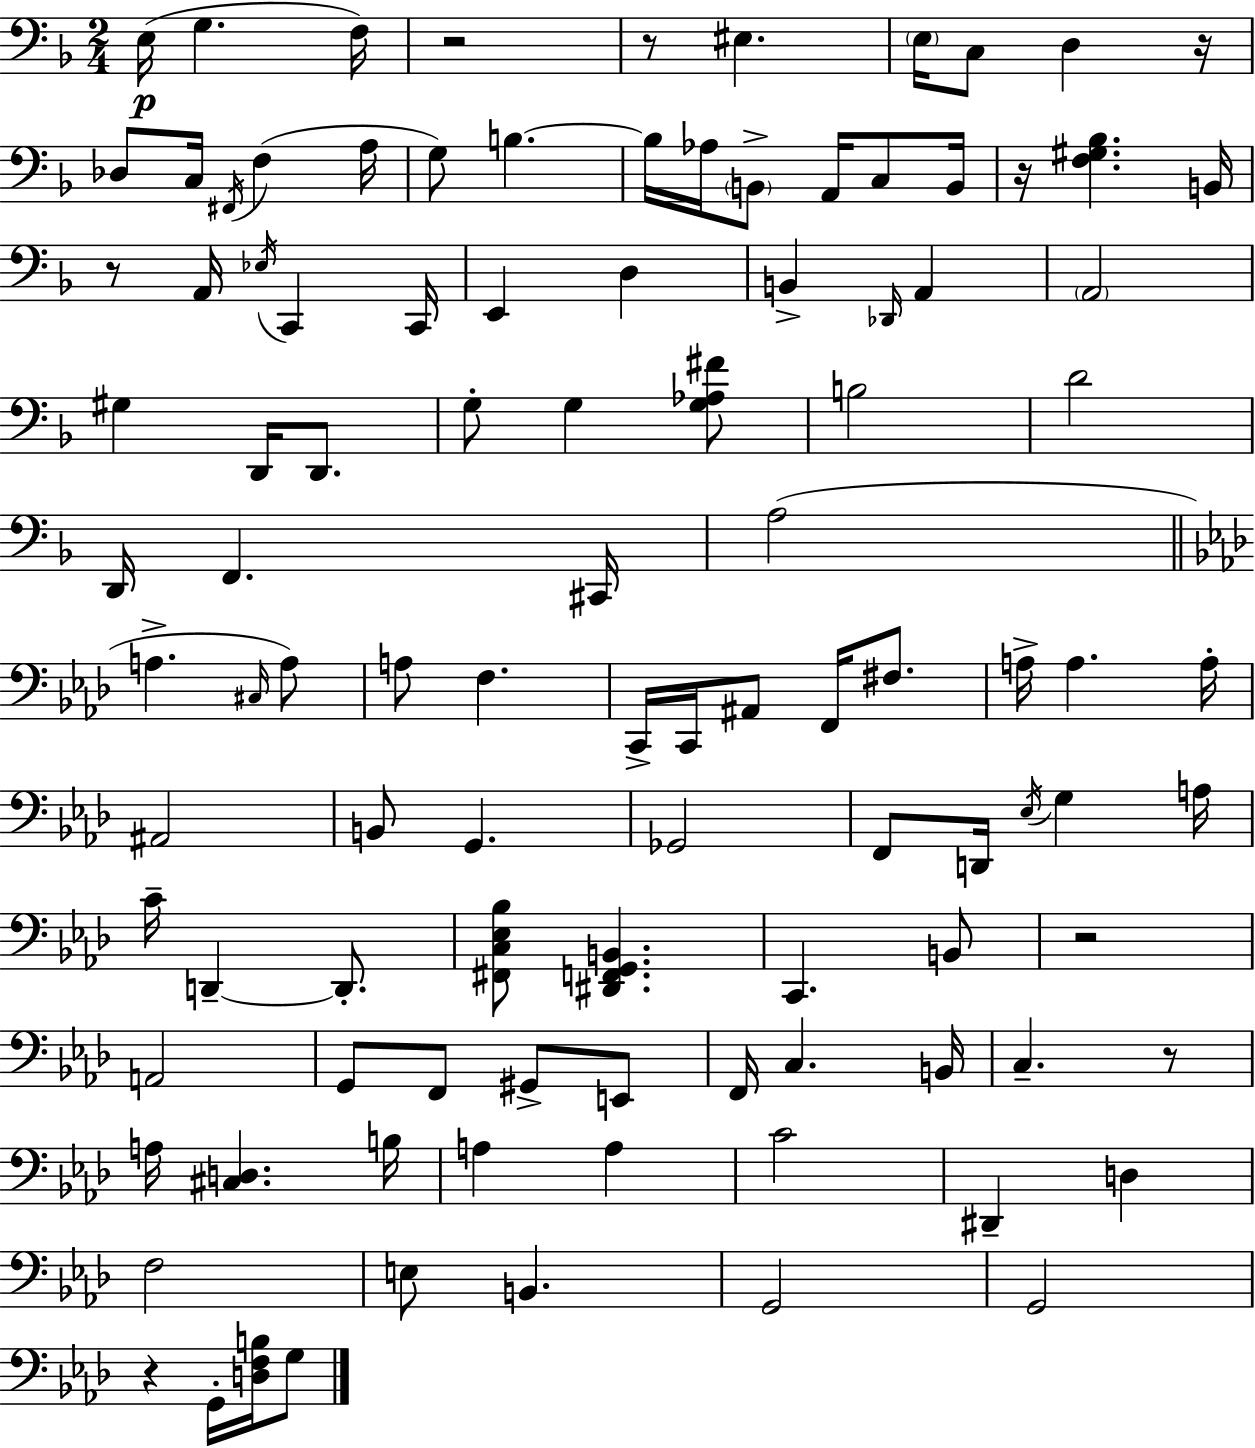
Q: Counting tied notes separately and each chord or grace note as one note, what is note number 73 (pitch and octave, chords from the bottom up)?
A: B2